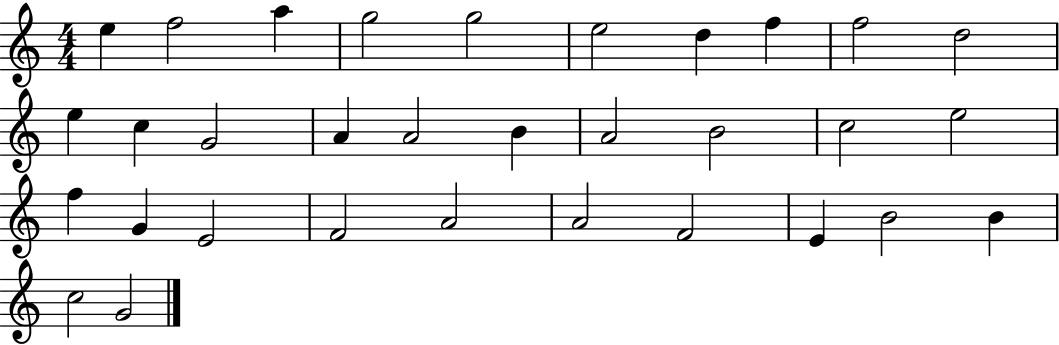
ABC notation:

X:1
T:
M:4/4
L:1/8
K:C
e2 f4 a2 | g4 g4 | e4 d2 f2 | f4 d4 |
e2 c2 G4 | A2 A4 B2 | A4 B4 | c4 e4 |
f2 G2 E4 | F4 A4 | A4 F4 | E2 B4 B2 |
c4 G4 |]